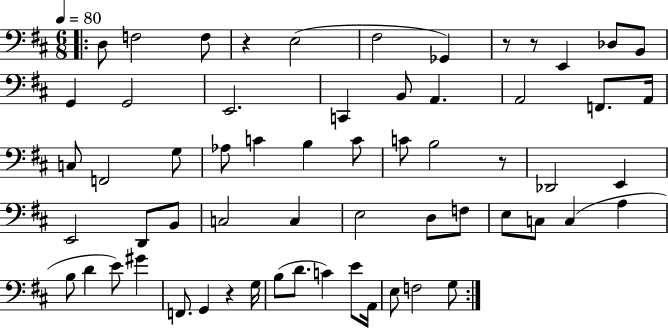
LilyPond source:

{
  \clef bass
  \numericTimeSignature
  \time 6/8
  \key d \major
  \tempo 4 = 80
  \repeat volta 2 { \bar ".|:" d8 f2 f8 | r4 e2( | fis2 ges,4) | r8 r8 e,4 des8 b,8 | \break g,4 g,2 | e,2. | c,4 b,8 a,4. | a,2 f,8. a,16 | \break c8 f,2 g8 | aes8 c'4 b4 c'8 | c'8 b2 r8 | des,2 e,4 | \break e,2 d,8 b,8 | c2 c4 | e2 d8 f8 | e8 c8 c4( a4 | \break b8 d'4 e'8) gis'4 | f,8. g,4 r4 g16 | b8( d'8. c'4) e'8 a,16 | e8 f2 g8 | \break }
}